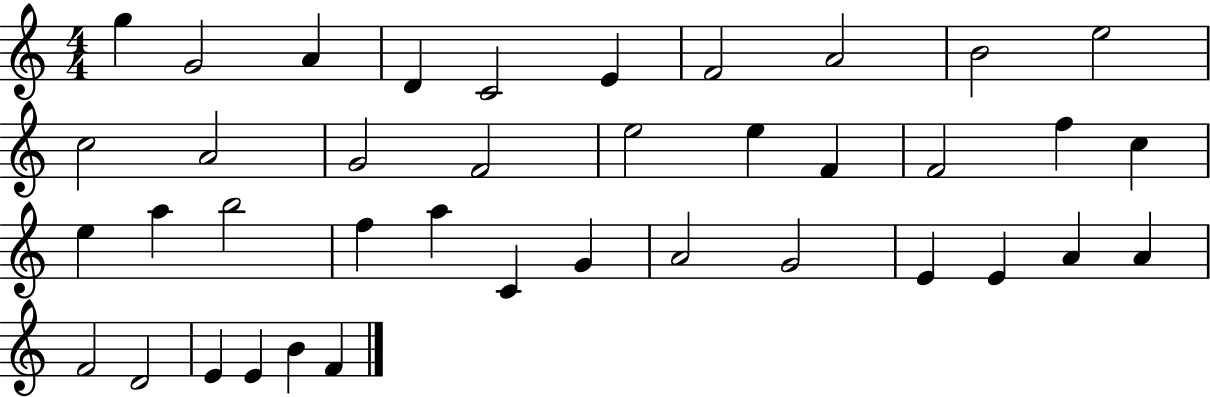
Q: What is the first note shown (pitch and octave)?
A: G5